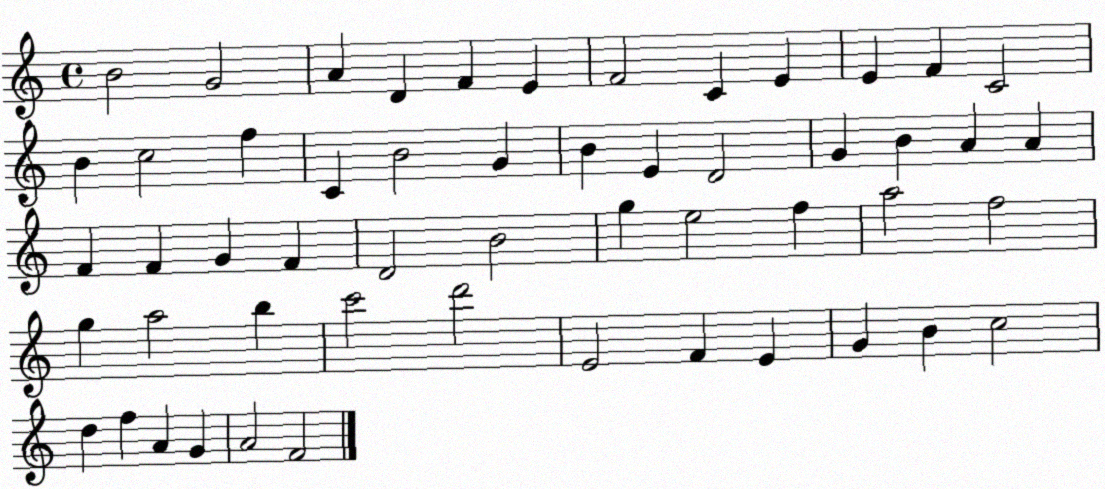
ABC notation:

X:1
T:
M:C
L:1/8
K:C
B4 G4 | A2 D2 F2 E2 | F4 C2 E2 | E2 F2 C4 |
B2 c4 f2 | C2 B4 G2 | B2 E2 D4 | G2 B2 A2 A2 |
F2 F2 G2 F2 | D4 B4 | g2 e4 f2 | a4 f4 |
g2 a4 b2 | c'4 d'4 | E4 F2 E2 | G2 B2 c4 |
d2 f2 A2 G2 | A4 F4 |]